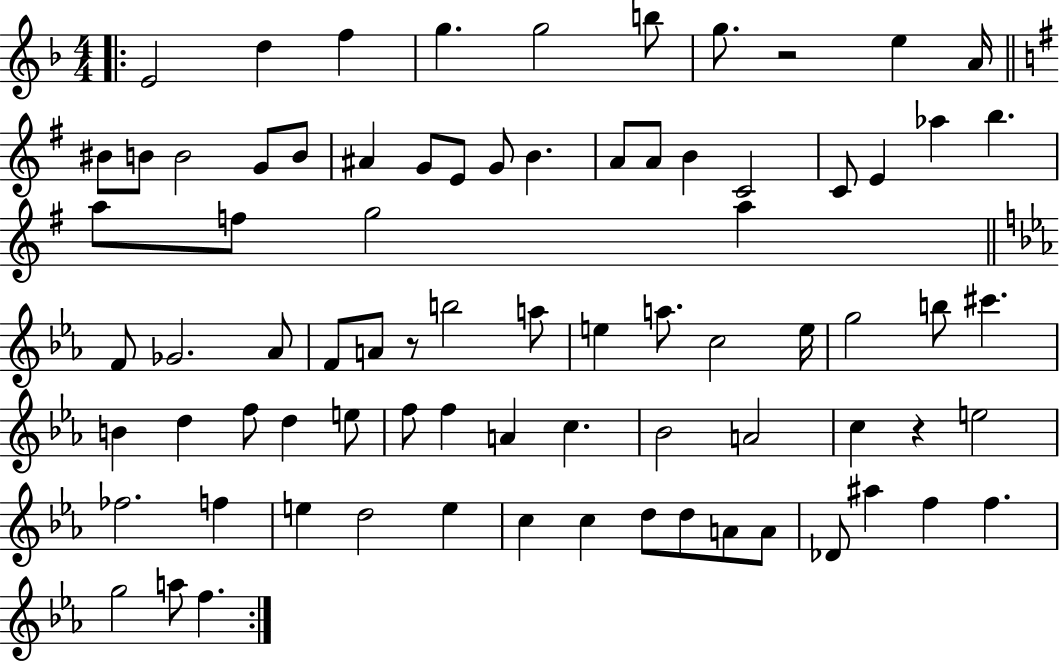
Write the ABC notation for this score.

X:1
T:
M:4/4
L:1/8
K:F
|: E4 d2 f2 | g3 g4 =b | g3/2 z4 e2 A/2 ||
K:G
^B =B =B4 G =B | ^A2 G E G B3 | A A B2 C4 | C E2 _a2 b3 |
a =f g4 a2 ||
K:Eb
F _G6 A | F =A z =b4 =a | =e2 =a3/2 c4 =e/2 | g4 =b ^c'3 |
=B2 d2 f d2 =e | f f2 =A2 c3 | B4 =A4 | c2 z2 =e4 |
_f6 =f2 | =e2 d4 =e2 | c2 c2 d d =A =A | _D ^a2 f2 f3 |
g4 =a f3 :|